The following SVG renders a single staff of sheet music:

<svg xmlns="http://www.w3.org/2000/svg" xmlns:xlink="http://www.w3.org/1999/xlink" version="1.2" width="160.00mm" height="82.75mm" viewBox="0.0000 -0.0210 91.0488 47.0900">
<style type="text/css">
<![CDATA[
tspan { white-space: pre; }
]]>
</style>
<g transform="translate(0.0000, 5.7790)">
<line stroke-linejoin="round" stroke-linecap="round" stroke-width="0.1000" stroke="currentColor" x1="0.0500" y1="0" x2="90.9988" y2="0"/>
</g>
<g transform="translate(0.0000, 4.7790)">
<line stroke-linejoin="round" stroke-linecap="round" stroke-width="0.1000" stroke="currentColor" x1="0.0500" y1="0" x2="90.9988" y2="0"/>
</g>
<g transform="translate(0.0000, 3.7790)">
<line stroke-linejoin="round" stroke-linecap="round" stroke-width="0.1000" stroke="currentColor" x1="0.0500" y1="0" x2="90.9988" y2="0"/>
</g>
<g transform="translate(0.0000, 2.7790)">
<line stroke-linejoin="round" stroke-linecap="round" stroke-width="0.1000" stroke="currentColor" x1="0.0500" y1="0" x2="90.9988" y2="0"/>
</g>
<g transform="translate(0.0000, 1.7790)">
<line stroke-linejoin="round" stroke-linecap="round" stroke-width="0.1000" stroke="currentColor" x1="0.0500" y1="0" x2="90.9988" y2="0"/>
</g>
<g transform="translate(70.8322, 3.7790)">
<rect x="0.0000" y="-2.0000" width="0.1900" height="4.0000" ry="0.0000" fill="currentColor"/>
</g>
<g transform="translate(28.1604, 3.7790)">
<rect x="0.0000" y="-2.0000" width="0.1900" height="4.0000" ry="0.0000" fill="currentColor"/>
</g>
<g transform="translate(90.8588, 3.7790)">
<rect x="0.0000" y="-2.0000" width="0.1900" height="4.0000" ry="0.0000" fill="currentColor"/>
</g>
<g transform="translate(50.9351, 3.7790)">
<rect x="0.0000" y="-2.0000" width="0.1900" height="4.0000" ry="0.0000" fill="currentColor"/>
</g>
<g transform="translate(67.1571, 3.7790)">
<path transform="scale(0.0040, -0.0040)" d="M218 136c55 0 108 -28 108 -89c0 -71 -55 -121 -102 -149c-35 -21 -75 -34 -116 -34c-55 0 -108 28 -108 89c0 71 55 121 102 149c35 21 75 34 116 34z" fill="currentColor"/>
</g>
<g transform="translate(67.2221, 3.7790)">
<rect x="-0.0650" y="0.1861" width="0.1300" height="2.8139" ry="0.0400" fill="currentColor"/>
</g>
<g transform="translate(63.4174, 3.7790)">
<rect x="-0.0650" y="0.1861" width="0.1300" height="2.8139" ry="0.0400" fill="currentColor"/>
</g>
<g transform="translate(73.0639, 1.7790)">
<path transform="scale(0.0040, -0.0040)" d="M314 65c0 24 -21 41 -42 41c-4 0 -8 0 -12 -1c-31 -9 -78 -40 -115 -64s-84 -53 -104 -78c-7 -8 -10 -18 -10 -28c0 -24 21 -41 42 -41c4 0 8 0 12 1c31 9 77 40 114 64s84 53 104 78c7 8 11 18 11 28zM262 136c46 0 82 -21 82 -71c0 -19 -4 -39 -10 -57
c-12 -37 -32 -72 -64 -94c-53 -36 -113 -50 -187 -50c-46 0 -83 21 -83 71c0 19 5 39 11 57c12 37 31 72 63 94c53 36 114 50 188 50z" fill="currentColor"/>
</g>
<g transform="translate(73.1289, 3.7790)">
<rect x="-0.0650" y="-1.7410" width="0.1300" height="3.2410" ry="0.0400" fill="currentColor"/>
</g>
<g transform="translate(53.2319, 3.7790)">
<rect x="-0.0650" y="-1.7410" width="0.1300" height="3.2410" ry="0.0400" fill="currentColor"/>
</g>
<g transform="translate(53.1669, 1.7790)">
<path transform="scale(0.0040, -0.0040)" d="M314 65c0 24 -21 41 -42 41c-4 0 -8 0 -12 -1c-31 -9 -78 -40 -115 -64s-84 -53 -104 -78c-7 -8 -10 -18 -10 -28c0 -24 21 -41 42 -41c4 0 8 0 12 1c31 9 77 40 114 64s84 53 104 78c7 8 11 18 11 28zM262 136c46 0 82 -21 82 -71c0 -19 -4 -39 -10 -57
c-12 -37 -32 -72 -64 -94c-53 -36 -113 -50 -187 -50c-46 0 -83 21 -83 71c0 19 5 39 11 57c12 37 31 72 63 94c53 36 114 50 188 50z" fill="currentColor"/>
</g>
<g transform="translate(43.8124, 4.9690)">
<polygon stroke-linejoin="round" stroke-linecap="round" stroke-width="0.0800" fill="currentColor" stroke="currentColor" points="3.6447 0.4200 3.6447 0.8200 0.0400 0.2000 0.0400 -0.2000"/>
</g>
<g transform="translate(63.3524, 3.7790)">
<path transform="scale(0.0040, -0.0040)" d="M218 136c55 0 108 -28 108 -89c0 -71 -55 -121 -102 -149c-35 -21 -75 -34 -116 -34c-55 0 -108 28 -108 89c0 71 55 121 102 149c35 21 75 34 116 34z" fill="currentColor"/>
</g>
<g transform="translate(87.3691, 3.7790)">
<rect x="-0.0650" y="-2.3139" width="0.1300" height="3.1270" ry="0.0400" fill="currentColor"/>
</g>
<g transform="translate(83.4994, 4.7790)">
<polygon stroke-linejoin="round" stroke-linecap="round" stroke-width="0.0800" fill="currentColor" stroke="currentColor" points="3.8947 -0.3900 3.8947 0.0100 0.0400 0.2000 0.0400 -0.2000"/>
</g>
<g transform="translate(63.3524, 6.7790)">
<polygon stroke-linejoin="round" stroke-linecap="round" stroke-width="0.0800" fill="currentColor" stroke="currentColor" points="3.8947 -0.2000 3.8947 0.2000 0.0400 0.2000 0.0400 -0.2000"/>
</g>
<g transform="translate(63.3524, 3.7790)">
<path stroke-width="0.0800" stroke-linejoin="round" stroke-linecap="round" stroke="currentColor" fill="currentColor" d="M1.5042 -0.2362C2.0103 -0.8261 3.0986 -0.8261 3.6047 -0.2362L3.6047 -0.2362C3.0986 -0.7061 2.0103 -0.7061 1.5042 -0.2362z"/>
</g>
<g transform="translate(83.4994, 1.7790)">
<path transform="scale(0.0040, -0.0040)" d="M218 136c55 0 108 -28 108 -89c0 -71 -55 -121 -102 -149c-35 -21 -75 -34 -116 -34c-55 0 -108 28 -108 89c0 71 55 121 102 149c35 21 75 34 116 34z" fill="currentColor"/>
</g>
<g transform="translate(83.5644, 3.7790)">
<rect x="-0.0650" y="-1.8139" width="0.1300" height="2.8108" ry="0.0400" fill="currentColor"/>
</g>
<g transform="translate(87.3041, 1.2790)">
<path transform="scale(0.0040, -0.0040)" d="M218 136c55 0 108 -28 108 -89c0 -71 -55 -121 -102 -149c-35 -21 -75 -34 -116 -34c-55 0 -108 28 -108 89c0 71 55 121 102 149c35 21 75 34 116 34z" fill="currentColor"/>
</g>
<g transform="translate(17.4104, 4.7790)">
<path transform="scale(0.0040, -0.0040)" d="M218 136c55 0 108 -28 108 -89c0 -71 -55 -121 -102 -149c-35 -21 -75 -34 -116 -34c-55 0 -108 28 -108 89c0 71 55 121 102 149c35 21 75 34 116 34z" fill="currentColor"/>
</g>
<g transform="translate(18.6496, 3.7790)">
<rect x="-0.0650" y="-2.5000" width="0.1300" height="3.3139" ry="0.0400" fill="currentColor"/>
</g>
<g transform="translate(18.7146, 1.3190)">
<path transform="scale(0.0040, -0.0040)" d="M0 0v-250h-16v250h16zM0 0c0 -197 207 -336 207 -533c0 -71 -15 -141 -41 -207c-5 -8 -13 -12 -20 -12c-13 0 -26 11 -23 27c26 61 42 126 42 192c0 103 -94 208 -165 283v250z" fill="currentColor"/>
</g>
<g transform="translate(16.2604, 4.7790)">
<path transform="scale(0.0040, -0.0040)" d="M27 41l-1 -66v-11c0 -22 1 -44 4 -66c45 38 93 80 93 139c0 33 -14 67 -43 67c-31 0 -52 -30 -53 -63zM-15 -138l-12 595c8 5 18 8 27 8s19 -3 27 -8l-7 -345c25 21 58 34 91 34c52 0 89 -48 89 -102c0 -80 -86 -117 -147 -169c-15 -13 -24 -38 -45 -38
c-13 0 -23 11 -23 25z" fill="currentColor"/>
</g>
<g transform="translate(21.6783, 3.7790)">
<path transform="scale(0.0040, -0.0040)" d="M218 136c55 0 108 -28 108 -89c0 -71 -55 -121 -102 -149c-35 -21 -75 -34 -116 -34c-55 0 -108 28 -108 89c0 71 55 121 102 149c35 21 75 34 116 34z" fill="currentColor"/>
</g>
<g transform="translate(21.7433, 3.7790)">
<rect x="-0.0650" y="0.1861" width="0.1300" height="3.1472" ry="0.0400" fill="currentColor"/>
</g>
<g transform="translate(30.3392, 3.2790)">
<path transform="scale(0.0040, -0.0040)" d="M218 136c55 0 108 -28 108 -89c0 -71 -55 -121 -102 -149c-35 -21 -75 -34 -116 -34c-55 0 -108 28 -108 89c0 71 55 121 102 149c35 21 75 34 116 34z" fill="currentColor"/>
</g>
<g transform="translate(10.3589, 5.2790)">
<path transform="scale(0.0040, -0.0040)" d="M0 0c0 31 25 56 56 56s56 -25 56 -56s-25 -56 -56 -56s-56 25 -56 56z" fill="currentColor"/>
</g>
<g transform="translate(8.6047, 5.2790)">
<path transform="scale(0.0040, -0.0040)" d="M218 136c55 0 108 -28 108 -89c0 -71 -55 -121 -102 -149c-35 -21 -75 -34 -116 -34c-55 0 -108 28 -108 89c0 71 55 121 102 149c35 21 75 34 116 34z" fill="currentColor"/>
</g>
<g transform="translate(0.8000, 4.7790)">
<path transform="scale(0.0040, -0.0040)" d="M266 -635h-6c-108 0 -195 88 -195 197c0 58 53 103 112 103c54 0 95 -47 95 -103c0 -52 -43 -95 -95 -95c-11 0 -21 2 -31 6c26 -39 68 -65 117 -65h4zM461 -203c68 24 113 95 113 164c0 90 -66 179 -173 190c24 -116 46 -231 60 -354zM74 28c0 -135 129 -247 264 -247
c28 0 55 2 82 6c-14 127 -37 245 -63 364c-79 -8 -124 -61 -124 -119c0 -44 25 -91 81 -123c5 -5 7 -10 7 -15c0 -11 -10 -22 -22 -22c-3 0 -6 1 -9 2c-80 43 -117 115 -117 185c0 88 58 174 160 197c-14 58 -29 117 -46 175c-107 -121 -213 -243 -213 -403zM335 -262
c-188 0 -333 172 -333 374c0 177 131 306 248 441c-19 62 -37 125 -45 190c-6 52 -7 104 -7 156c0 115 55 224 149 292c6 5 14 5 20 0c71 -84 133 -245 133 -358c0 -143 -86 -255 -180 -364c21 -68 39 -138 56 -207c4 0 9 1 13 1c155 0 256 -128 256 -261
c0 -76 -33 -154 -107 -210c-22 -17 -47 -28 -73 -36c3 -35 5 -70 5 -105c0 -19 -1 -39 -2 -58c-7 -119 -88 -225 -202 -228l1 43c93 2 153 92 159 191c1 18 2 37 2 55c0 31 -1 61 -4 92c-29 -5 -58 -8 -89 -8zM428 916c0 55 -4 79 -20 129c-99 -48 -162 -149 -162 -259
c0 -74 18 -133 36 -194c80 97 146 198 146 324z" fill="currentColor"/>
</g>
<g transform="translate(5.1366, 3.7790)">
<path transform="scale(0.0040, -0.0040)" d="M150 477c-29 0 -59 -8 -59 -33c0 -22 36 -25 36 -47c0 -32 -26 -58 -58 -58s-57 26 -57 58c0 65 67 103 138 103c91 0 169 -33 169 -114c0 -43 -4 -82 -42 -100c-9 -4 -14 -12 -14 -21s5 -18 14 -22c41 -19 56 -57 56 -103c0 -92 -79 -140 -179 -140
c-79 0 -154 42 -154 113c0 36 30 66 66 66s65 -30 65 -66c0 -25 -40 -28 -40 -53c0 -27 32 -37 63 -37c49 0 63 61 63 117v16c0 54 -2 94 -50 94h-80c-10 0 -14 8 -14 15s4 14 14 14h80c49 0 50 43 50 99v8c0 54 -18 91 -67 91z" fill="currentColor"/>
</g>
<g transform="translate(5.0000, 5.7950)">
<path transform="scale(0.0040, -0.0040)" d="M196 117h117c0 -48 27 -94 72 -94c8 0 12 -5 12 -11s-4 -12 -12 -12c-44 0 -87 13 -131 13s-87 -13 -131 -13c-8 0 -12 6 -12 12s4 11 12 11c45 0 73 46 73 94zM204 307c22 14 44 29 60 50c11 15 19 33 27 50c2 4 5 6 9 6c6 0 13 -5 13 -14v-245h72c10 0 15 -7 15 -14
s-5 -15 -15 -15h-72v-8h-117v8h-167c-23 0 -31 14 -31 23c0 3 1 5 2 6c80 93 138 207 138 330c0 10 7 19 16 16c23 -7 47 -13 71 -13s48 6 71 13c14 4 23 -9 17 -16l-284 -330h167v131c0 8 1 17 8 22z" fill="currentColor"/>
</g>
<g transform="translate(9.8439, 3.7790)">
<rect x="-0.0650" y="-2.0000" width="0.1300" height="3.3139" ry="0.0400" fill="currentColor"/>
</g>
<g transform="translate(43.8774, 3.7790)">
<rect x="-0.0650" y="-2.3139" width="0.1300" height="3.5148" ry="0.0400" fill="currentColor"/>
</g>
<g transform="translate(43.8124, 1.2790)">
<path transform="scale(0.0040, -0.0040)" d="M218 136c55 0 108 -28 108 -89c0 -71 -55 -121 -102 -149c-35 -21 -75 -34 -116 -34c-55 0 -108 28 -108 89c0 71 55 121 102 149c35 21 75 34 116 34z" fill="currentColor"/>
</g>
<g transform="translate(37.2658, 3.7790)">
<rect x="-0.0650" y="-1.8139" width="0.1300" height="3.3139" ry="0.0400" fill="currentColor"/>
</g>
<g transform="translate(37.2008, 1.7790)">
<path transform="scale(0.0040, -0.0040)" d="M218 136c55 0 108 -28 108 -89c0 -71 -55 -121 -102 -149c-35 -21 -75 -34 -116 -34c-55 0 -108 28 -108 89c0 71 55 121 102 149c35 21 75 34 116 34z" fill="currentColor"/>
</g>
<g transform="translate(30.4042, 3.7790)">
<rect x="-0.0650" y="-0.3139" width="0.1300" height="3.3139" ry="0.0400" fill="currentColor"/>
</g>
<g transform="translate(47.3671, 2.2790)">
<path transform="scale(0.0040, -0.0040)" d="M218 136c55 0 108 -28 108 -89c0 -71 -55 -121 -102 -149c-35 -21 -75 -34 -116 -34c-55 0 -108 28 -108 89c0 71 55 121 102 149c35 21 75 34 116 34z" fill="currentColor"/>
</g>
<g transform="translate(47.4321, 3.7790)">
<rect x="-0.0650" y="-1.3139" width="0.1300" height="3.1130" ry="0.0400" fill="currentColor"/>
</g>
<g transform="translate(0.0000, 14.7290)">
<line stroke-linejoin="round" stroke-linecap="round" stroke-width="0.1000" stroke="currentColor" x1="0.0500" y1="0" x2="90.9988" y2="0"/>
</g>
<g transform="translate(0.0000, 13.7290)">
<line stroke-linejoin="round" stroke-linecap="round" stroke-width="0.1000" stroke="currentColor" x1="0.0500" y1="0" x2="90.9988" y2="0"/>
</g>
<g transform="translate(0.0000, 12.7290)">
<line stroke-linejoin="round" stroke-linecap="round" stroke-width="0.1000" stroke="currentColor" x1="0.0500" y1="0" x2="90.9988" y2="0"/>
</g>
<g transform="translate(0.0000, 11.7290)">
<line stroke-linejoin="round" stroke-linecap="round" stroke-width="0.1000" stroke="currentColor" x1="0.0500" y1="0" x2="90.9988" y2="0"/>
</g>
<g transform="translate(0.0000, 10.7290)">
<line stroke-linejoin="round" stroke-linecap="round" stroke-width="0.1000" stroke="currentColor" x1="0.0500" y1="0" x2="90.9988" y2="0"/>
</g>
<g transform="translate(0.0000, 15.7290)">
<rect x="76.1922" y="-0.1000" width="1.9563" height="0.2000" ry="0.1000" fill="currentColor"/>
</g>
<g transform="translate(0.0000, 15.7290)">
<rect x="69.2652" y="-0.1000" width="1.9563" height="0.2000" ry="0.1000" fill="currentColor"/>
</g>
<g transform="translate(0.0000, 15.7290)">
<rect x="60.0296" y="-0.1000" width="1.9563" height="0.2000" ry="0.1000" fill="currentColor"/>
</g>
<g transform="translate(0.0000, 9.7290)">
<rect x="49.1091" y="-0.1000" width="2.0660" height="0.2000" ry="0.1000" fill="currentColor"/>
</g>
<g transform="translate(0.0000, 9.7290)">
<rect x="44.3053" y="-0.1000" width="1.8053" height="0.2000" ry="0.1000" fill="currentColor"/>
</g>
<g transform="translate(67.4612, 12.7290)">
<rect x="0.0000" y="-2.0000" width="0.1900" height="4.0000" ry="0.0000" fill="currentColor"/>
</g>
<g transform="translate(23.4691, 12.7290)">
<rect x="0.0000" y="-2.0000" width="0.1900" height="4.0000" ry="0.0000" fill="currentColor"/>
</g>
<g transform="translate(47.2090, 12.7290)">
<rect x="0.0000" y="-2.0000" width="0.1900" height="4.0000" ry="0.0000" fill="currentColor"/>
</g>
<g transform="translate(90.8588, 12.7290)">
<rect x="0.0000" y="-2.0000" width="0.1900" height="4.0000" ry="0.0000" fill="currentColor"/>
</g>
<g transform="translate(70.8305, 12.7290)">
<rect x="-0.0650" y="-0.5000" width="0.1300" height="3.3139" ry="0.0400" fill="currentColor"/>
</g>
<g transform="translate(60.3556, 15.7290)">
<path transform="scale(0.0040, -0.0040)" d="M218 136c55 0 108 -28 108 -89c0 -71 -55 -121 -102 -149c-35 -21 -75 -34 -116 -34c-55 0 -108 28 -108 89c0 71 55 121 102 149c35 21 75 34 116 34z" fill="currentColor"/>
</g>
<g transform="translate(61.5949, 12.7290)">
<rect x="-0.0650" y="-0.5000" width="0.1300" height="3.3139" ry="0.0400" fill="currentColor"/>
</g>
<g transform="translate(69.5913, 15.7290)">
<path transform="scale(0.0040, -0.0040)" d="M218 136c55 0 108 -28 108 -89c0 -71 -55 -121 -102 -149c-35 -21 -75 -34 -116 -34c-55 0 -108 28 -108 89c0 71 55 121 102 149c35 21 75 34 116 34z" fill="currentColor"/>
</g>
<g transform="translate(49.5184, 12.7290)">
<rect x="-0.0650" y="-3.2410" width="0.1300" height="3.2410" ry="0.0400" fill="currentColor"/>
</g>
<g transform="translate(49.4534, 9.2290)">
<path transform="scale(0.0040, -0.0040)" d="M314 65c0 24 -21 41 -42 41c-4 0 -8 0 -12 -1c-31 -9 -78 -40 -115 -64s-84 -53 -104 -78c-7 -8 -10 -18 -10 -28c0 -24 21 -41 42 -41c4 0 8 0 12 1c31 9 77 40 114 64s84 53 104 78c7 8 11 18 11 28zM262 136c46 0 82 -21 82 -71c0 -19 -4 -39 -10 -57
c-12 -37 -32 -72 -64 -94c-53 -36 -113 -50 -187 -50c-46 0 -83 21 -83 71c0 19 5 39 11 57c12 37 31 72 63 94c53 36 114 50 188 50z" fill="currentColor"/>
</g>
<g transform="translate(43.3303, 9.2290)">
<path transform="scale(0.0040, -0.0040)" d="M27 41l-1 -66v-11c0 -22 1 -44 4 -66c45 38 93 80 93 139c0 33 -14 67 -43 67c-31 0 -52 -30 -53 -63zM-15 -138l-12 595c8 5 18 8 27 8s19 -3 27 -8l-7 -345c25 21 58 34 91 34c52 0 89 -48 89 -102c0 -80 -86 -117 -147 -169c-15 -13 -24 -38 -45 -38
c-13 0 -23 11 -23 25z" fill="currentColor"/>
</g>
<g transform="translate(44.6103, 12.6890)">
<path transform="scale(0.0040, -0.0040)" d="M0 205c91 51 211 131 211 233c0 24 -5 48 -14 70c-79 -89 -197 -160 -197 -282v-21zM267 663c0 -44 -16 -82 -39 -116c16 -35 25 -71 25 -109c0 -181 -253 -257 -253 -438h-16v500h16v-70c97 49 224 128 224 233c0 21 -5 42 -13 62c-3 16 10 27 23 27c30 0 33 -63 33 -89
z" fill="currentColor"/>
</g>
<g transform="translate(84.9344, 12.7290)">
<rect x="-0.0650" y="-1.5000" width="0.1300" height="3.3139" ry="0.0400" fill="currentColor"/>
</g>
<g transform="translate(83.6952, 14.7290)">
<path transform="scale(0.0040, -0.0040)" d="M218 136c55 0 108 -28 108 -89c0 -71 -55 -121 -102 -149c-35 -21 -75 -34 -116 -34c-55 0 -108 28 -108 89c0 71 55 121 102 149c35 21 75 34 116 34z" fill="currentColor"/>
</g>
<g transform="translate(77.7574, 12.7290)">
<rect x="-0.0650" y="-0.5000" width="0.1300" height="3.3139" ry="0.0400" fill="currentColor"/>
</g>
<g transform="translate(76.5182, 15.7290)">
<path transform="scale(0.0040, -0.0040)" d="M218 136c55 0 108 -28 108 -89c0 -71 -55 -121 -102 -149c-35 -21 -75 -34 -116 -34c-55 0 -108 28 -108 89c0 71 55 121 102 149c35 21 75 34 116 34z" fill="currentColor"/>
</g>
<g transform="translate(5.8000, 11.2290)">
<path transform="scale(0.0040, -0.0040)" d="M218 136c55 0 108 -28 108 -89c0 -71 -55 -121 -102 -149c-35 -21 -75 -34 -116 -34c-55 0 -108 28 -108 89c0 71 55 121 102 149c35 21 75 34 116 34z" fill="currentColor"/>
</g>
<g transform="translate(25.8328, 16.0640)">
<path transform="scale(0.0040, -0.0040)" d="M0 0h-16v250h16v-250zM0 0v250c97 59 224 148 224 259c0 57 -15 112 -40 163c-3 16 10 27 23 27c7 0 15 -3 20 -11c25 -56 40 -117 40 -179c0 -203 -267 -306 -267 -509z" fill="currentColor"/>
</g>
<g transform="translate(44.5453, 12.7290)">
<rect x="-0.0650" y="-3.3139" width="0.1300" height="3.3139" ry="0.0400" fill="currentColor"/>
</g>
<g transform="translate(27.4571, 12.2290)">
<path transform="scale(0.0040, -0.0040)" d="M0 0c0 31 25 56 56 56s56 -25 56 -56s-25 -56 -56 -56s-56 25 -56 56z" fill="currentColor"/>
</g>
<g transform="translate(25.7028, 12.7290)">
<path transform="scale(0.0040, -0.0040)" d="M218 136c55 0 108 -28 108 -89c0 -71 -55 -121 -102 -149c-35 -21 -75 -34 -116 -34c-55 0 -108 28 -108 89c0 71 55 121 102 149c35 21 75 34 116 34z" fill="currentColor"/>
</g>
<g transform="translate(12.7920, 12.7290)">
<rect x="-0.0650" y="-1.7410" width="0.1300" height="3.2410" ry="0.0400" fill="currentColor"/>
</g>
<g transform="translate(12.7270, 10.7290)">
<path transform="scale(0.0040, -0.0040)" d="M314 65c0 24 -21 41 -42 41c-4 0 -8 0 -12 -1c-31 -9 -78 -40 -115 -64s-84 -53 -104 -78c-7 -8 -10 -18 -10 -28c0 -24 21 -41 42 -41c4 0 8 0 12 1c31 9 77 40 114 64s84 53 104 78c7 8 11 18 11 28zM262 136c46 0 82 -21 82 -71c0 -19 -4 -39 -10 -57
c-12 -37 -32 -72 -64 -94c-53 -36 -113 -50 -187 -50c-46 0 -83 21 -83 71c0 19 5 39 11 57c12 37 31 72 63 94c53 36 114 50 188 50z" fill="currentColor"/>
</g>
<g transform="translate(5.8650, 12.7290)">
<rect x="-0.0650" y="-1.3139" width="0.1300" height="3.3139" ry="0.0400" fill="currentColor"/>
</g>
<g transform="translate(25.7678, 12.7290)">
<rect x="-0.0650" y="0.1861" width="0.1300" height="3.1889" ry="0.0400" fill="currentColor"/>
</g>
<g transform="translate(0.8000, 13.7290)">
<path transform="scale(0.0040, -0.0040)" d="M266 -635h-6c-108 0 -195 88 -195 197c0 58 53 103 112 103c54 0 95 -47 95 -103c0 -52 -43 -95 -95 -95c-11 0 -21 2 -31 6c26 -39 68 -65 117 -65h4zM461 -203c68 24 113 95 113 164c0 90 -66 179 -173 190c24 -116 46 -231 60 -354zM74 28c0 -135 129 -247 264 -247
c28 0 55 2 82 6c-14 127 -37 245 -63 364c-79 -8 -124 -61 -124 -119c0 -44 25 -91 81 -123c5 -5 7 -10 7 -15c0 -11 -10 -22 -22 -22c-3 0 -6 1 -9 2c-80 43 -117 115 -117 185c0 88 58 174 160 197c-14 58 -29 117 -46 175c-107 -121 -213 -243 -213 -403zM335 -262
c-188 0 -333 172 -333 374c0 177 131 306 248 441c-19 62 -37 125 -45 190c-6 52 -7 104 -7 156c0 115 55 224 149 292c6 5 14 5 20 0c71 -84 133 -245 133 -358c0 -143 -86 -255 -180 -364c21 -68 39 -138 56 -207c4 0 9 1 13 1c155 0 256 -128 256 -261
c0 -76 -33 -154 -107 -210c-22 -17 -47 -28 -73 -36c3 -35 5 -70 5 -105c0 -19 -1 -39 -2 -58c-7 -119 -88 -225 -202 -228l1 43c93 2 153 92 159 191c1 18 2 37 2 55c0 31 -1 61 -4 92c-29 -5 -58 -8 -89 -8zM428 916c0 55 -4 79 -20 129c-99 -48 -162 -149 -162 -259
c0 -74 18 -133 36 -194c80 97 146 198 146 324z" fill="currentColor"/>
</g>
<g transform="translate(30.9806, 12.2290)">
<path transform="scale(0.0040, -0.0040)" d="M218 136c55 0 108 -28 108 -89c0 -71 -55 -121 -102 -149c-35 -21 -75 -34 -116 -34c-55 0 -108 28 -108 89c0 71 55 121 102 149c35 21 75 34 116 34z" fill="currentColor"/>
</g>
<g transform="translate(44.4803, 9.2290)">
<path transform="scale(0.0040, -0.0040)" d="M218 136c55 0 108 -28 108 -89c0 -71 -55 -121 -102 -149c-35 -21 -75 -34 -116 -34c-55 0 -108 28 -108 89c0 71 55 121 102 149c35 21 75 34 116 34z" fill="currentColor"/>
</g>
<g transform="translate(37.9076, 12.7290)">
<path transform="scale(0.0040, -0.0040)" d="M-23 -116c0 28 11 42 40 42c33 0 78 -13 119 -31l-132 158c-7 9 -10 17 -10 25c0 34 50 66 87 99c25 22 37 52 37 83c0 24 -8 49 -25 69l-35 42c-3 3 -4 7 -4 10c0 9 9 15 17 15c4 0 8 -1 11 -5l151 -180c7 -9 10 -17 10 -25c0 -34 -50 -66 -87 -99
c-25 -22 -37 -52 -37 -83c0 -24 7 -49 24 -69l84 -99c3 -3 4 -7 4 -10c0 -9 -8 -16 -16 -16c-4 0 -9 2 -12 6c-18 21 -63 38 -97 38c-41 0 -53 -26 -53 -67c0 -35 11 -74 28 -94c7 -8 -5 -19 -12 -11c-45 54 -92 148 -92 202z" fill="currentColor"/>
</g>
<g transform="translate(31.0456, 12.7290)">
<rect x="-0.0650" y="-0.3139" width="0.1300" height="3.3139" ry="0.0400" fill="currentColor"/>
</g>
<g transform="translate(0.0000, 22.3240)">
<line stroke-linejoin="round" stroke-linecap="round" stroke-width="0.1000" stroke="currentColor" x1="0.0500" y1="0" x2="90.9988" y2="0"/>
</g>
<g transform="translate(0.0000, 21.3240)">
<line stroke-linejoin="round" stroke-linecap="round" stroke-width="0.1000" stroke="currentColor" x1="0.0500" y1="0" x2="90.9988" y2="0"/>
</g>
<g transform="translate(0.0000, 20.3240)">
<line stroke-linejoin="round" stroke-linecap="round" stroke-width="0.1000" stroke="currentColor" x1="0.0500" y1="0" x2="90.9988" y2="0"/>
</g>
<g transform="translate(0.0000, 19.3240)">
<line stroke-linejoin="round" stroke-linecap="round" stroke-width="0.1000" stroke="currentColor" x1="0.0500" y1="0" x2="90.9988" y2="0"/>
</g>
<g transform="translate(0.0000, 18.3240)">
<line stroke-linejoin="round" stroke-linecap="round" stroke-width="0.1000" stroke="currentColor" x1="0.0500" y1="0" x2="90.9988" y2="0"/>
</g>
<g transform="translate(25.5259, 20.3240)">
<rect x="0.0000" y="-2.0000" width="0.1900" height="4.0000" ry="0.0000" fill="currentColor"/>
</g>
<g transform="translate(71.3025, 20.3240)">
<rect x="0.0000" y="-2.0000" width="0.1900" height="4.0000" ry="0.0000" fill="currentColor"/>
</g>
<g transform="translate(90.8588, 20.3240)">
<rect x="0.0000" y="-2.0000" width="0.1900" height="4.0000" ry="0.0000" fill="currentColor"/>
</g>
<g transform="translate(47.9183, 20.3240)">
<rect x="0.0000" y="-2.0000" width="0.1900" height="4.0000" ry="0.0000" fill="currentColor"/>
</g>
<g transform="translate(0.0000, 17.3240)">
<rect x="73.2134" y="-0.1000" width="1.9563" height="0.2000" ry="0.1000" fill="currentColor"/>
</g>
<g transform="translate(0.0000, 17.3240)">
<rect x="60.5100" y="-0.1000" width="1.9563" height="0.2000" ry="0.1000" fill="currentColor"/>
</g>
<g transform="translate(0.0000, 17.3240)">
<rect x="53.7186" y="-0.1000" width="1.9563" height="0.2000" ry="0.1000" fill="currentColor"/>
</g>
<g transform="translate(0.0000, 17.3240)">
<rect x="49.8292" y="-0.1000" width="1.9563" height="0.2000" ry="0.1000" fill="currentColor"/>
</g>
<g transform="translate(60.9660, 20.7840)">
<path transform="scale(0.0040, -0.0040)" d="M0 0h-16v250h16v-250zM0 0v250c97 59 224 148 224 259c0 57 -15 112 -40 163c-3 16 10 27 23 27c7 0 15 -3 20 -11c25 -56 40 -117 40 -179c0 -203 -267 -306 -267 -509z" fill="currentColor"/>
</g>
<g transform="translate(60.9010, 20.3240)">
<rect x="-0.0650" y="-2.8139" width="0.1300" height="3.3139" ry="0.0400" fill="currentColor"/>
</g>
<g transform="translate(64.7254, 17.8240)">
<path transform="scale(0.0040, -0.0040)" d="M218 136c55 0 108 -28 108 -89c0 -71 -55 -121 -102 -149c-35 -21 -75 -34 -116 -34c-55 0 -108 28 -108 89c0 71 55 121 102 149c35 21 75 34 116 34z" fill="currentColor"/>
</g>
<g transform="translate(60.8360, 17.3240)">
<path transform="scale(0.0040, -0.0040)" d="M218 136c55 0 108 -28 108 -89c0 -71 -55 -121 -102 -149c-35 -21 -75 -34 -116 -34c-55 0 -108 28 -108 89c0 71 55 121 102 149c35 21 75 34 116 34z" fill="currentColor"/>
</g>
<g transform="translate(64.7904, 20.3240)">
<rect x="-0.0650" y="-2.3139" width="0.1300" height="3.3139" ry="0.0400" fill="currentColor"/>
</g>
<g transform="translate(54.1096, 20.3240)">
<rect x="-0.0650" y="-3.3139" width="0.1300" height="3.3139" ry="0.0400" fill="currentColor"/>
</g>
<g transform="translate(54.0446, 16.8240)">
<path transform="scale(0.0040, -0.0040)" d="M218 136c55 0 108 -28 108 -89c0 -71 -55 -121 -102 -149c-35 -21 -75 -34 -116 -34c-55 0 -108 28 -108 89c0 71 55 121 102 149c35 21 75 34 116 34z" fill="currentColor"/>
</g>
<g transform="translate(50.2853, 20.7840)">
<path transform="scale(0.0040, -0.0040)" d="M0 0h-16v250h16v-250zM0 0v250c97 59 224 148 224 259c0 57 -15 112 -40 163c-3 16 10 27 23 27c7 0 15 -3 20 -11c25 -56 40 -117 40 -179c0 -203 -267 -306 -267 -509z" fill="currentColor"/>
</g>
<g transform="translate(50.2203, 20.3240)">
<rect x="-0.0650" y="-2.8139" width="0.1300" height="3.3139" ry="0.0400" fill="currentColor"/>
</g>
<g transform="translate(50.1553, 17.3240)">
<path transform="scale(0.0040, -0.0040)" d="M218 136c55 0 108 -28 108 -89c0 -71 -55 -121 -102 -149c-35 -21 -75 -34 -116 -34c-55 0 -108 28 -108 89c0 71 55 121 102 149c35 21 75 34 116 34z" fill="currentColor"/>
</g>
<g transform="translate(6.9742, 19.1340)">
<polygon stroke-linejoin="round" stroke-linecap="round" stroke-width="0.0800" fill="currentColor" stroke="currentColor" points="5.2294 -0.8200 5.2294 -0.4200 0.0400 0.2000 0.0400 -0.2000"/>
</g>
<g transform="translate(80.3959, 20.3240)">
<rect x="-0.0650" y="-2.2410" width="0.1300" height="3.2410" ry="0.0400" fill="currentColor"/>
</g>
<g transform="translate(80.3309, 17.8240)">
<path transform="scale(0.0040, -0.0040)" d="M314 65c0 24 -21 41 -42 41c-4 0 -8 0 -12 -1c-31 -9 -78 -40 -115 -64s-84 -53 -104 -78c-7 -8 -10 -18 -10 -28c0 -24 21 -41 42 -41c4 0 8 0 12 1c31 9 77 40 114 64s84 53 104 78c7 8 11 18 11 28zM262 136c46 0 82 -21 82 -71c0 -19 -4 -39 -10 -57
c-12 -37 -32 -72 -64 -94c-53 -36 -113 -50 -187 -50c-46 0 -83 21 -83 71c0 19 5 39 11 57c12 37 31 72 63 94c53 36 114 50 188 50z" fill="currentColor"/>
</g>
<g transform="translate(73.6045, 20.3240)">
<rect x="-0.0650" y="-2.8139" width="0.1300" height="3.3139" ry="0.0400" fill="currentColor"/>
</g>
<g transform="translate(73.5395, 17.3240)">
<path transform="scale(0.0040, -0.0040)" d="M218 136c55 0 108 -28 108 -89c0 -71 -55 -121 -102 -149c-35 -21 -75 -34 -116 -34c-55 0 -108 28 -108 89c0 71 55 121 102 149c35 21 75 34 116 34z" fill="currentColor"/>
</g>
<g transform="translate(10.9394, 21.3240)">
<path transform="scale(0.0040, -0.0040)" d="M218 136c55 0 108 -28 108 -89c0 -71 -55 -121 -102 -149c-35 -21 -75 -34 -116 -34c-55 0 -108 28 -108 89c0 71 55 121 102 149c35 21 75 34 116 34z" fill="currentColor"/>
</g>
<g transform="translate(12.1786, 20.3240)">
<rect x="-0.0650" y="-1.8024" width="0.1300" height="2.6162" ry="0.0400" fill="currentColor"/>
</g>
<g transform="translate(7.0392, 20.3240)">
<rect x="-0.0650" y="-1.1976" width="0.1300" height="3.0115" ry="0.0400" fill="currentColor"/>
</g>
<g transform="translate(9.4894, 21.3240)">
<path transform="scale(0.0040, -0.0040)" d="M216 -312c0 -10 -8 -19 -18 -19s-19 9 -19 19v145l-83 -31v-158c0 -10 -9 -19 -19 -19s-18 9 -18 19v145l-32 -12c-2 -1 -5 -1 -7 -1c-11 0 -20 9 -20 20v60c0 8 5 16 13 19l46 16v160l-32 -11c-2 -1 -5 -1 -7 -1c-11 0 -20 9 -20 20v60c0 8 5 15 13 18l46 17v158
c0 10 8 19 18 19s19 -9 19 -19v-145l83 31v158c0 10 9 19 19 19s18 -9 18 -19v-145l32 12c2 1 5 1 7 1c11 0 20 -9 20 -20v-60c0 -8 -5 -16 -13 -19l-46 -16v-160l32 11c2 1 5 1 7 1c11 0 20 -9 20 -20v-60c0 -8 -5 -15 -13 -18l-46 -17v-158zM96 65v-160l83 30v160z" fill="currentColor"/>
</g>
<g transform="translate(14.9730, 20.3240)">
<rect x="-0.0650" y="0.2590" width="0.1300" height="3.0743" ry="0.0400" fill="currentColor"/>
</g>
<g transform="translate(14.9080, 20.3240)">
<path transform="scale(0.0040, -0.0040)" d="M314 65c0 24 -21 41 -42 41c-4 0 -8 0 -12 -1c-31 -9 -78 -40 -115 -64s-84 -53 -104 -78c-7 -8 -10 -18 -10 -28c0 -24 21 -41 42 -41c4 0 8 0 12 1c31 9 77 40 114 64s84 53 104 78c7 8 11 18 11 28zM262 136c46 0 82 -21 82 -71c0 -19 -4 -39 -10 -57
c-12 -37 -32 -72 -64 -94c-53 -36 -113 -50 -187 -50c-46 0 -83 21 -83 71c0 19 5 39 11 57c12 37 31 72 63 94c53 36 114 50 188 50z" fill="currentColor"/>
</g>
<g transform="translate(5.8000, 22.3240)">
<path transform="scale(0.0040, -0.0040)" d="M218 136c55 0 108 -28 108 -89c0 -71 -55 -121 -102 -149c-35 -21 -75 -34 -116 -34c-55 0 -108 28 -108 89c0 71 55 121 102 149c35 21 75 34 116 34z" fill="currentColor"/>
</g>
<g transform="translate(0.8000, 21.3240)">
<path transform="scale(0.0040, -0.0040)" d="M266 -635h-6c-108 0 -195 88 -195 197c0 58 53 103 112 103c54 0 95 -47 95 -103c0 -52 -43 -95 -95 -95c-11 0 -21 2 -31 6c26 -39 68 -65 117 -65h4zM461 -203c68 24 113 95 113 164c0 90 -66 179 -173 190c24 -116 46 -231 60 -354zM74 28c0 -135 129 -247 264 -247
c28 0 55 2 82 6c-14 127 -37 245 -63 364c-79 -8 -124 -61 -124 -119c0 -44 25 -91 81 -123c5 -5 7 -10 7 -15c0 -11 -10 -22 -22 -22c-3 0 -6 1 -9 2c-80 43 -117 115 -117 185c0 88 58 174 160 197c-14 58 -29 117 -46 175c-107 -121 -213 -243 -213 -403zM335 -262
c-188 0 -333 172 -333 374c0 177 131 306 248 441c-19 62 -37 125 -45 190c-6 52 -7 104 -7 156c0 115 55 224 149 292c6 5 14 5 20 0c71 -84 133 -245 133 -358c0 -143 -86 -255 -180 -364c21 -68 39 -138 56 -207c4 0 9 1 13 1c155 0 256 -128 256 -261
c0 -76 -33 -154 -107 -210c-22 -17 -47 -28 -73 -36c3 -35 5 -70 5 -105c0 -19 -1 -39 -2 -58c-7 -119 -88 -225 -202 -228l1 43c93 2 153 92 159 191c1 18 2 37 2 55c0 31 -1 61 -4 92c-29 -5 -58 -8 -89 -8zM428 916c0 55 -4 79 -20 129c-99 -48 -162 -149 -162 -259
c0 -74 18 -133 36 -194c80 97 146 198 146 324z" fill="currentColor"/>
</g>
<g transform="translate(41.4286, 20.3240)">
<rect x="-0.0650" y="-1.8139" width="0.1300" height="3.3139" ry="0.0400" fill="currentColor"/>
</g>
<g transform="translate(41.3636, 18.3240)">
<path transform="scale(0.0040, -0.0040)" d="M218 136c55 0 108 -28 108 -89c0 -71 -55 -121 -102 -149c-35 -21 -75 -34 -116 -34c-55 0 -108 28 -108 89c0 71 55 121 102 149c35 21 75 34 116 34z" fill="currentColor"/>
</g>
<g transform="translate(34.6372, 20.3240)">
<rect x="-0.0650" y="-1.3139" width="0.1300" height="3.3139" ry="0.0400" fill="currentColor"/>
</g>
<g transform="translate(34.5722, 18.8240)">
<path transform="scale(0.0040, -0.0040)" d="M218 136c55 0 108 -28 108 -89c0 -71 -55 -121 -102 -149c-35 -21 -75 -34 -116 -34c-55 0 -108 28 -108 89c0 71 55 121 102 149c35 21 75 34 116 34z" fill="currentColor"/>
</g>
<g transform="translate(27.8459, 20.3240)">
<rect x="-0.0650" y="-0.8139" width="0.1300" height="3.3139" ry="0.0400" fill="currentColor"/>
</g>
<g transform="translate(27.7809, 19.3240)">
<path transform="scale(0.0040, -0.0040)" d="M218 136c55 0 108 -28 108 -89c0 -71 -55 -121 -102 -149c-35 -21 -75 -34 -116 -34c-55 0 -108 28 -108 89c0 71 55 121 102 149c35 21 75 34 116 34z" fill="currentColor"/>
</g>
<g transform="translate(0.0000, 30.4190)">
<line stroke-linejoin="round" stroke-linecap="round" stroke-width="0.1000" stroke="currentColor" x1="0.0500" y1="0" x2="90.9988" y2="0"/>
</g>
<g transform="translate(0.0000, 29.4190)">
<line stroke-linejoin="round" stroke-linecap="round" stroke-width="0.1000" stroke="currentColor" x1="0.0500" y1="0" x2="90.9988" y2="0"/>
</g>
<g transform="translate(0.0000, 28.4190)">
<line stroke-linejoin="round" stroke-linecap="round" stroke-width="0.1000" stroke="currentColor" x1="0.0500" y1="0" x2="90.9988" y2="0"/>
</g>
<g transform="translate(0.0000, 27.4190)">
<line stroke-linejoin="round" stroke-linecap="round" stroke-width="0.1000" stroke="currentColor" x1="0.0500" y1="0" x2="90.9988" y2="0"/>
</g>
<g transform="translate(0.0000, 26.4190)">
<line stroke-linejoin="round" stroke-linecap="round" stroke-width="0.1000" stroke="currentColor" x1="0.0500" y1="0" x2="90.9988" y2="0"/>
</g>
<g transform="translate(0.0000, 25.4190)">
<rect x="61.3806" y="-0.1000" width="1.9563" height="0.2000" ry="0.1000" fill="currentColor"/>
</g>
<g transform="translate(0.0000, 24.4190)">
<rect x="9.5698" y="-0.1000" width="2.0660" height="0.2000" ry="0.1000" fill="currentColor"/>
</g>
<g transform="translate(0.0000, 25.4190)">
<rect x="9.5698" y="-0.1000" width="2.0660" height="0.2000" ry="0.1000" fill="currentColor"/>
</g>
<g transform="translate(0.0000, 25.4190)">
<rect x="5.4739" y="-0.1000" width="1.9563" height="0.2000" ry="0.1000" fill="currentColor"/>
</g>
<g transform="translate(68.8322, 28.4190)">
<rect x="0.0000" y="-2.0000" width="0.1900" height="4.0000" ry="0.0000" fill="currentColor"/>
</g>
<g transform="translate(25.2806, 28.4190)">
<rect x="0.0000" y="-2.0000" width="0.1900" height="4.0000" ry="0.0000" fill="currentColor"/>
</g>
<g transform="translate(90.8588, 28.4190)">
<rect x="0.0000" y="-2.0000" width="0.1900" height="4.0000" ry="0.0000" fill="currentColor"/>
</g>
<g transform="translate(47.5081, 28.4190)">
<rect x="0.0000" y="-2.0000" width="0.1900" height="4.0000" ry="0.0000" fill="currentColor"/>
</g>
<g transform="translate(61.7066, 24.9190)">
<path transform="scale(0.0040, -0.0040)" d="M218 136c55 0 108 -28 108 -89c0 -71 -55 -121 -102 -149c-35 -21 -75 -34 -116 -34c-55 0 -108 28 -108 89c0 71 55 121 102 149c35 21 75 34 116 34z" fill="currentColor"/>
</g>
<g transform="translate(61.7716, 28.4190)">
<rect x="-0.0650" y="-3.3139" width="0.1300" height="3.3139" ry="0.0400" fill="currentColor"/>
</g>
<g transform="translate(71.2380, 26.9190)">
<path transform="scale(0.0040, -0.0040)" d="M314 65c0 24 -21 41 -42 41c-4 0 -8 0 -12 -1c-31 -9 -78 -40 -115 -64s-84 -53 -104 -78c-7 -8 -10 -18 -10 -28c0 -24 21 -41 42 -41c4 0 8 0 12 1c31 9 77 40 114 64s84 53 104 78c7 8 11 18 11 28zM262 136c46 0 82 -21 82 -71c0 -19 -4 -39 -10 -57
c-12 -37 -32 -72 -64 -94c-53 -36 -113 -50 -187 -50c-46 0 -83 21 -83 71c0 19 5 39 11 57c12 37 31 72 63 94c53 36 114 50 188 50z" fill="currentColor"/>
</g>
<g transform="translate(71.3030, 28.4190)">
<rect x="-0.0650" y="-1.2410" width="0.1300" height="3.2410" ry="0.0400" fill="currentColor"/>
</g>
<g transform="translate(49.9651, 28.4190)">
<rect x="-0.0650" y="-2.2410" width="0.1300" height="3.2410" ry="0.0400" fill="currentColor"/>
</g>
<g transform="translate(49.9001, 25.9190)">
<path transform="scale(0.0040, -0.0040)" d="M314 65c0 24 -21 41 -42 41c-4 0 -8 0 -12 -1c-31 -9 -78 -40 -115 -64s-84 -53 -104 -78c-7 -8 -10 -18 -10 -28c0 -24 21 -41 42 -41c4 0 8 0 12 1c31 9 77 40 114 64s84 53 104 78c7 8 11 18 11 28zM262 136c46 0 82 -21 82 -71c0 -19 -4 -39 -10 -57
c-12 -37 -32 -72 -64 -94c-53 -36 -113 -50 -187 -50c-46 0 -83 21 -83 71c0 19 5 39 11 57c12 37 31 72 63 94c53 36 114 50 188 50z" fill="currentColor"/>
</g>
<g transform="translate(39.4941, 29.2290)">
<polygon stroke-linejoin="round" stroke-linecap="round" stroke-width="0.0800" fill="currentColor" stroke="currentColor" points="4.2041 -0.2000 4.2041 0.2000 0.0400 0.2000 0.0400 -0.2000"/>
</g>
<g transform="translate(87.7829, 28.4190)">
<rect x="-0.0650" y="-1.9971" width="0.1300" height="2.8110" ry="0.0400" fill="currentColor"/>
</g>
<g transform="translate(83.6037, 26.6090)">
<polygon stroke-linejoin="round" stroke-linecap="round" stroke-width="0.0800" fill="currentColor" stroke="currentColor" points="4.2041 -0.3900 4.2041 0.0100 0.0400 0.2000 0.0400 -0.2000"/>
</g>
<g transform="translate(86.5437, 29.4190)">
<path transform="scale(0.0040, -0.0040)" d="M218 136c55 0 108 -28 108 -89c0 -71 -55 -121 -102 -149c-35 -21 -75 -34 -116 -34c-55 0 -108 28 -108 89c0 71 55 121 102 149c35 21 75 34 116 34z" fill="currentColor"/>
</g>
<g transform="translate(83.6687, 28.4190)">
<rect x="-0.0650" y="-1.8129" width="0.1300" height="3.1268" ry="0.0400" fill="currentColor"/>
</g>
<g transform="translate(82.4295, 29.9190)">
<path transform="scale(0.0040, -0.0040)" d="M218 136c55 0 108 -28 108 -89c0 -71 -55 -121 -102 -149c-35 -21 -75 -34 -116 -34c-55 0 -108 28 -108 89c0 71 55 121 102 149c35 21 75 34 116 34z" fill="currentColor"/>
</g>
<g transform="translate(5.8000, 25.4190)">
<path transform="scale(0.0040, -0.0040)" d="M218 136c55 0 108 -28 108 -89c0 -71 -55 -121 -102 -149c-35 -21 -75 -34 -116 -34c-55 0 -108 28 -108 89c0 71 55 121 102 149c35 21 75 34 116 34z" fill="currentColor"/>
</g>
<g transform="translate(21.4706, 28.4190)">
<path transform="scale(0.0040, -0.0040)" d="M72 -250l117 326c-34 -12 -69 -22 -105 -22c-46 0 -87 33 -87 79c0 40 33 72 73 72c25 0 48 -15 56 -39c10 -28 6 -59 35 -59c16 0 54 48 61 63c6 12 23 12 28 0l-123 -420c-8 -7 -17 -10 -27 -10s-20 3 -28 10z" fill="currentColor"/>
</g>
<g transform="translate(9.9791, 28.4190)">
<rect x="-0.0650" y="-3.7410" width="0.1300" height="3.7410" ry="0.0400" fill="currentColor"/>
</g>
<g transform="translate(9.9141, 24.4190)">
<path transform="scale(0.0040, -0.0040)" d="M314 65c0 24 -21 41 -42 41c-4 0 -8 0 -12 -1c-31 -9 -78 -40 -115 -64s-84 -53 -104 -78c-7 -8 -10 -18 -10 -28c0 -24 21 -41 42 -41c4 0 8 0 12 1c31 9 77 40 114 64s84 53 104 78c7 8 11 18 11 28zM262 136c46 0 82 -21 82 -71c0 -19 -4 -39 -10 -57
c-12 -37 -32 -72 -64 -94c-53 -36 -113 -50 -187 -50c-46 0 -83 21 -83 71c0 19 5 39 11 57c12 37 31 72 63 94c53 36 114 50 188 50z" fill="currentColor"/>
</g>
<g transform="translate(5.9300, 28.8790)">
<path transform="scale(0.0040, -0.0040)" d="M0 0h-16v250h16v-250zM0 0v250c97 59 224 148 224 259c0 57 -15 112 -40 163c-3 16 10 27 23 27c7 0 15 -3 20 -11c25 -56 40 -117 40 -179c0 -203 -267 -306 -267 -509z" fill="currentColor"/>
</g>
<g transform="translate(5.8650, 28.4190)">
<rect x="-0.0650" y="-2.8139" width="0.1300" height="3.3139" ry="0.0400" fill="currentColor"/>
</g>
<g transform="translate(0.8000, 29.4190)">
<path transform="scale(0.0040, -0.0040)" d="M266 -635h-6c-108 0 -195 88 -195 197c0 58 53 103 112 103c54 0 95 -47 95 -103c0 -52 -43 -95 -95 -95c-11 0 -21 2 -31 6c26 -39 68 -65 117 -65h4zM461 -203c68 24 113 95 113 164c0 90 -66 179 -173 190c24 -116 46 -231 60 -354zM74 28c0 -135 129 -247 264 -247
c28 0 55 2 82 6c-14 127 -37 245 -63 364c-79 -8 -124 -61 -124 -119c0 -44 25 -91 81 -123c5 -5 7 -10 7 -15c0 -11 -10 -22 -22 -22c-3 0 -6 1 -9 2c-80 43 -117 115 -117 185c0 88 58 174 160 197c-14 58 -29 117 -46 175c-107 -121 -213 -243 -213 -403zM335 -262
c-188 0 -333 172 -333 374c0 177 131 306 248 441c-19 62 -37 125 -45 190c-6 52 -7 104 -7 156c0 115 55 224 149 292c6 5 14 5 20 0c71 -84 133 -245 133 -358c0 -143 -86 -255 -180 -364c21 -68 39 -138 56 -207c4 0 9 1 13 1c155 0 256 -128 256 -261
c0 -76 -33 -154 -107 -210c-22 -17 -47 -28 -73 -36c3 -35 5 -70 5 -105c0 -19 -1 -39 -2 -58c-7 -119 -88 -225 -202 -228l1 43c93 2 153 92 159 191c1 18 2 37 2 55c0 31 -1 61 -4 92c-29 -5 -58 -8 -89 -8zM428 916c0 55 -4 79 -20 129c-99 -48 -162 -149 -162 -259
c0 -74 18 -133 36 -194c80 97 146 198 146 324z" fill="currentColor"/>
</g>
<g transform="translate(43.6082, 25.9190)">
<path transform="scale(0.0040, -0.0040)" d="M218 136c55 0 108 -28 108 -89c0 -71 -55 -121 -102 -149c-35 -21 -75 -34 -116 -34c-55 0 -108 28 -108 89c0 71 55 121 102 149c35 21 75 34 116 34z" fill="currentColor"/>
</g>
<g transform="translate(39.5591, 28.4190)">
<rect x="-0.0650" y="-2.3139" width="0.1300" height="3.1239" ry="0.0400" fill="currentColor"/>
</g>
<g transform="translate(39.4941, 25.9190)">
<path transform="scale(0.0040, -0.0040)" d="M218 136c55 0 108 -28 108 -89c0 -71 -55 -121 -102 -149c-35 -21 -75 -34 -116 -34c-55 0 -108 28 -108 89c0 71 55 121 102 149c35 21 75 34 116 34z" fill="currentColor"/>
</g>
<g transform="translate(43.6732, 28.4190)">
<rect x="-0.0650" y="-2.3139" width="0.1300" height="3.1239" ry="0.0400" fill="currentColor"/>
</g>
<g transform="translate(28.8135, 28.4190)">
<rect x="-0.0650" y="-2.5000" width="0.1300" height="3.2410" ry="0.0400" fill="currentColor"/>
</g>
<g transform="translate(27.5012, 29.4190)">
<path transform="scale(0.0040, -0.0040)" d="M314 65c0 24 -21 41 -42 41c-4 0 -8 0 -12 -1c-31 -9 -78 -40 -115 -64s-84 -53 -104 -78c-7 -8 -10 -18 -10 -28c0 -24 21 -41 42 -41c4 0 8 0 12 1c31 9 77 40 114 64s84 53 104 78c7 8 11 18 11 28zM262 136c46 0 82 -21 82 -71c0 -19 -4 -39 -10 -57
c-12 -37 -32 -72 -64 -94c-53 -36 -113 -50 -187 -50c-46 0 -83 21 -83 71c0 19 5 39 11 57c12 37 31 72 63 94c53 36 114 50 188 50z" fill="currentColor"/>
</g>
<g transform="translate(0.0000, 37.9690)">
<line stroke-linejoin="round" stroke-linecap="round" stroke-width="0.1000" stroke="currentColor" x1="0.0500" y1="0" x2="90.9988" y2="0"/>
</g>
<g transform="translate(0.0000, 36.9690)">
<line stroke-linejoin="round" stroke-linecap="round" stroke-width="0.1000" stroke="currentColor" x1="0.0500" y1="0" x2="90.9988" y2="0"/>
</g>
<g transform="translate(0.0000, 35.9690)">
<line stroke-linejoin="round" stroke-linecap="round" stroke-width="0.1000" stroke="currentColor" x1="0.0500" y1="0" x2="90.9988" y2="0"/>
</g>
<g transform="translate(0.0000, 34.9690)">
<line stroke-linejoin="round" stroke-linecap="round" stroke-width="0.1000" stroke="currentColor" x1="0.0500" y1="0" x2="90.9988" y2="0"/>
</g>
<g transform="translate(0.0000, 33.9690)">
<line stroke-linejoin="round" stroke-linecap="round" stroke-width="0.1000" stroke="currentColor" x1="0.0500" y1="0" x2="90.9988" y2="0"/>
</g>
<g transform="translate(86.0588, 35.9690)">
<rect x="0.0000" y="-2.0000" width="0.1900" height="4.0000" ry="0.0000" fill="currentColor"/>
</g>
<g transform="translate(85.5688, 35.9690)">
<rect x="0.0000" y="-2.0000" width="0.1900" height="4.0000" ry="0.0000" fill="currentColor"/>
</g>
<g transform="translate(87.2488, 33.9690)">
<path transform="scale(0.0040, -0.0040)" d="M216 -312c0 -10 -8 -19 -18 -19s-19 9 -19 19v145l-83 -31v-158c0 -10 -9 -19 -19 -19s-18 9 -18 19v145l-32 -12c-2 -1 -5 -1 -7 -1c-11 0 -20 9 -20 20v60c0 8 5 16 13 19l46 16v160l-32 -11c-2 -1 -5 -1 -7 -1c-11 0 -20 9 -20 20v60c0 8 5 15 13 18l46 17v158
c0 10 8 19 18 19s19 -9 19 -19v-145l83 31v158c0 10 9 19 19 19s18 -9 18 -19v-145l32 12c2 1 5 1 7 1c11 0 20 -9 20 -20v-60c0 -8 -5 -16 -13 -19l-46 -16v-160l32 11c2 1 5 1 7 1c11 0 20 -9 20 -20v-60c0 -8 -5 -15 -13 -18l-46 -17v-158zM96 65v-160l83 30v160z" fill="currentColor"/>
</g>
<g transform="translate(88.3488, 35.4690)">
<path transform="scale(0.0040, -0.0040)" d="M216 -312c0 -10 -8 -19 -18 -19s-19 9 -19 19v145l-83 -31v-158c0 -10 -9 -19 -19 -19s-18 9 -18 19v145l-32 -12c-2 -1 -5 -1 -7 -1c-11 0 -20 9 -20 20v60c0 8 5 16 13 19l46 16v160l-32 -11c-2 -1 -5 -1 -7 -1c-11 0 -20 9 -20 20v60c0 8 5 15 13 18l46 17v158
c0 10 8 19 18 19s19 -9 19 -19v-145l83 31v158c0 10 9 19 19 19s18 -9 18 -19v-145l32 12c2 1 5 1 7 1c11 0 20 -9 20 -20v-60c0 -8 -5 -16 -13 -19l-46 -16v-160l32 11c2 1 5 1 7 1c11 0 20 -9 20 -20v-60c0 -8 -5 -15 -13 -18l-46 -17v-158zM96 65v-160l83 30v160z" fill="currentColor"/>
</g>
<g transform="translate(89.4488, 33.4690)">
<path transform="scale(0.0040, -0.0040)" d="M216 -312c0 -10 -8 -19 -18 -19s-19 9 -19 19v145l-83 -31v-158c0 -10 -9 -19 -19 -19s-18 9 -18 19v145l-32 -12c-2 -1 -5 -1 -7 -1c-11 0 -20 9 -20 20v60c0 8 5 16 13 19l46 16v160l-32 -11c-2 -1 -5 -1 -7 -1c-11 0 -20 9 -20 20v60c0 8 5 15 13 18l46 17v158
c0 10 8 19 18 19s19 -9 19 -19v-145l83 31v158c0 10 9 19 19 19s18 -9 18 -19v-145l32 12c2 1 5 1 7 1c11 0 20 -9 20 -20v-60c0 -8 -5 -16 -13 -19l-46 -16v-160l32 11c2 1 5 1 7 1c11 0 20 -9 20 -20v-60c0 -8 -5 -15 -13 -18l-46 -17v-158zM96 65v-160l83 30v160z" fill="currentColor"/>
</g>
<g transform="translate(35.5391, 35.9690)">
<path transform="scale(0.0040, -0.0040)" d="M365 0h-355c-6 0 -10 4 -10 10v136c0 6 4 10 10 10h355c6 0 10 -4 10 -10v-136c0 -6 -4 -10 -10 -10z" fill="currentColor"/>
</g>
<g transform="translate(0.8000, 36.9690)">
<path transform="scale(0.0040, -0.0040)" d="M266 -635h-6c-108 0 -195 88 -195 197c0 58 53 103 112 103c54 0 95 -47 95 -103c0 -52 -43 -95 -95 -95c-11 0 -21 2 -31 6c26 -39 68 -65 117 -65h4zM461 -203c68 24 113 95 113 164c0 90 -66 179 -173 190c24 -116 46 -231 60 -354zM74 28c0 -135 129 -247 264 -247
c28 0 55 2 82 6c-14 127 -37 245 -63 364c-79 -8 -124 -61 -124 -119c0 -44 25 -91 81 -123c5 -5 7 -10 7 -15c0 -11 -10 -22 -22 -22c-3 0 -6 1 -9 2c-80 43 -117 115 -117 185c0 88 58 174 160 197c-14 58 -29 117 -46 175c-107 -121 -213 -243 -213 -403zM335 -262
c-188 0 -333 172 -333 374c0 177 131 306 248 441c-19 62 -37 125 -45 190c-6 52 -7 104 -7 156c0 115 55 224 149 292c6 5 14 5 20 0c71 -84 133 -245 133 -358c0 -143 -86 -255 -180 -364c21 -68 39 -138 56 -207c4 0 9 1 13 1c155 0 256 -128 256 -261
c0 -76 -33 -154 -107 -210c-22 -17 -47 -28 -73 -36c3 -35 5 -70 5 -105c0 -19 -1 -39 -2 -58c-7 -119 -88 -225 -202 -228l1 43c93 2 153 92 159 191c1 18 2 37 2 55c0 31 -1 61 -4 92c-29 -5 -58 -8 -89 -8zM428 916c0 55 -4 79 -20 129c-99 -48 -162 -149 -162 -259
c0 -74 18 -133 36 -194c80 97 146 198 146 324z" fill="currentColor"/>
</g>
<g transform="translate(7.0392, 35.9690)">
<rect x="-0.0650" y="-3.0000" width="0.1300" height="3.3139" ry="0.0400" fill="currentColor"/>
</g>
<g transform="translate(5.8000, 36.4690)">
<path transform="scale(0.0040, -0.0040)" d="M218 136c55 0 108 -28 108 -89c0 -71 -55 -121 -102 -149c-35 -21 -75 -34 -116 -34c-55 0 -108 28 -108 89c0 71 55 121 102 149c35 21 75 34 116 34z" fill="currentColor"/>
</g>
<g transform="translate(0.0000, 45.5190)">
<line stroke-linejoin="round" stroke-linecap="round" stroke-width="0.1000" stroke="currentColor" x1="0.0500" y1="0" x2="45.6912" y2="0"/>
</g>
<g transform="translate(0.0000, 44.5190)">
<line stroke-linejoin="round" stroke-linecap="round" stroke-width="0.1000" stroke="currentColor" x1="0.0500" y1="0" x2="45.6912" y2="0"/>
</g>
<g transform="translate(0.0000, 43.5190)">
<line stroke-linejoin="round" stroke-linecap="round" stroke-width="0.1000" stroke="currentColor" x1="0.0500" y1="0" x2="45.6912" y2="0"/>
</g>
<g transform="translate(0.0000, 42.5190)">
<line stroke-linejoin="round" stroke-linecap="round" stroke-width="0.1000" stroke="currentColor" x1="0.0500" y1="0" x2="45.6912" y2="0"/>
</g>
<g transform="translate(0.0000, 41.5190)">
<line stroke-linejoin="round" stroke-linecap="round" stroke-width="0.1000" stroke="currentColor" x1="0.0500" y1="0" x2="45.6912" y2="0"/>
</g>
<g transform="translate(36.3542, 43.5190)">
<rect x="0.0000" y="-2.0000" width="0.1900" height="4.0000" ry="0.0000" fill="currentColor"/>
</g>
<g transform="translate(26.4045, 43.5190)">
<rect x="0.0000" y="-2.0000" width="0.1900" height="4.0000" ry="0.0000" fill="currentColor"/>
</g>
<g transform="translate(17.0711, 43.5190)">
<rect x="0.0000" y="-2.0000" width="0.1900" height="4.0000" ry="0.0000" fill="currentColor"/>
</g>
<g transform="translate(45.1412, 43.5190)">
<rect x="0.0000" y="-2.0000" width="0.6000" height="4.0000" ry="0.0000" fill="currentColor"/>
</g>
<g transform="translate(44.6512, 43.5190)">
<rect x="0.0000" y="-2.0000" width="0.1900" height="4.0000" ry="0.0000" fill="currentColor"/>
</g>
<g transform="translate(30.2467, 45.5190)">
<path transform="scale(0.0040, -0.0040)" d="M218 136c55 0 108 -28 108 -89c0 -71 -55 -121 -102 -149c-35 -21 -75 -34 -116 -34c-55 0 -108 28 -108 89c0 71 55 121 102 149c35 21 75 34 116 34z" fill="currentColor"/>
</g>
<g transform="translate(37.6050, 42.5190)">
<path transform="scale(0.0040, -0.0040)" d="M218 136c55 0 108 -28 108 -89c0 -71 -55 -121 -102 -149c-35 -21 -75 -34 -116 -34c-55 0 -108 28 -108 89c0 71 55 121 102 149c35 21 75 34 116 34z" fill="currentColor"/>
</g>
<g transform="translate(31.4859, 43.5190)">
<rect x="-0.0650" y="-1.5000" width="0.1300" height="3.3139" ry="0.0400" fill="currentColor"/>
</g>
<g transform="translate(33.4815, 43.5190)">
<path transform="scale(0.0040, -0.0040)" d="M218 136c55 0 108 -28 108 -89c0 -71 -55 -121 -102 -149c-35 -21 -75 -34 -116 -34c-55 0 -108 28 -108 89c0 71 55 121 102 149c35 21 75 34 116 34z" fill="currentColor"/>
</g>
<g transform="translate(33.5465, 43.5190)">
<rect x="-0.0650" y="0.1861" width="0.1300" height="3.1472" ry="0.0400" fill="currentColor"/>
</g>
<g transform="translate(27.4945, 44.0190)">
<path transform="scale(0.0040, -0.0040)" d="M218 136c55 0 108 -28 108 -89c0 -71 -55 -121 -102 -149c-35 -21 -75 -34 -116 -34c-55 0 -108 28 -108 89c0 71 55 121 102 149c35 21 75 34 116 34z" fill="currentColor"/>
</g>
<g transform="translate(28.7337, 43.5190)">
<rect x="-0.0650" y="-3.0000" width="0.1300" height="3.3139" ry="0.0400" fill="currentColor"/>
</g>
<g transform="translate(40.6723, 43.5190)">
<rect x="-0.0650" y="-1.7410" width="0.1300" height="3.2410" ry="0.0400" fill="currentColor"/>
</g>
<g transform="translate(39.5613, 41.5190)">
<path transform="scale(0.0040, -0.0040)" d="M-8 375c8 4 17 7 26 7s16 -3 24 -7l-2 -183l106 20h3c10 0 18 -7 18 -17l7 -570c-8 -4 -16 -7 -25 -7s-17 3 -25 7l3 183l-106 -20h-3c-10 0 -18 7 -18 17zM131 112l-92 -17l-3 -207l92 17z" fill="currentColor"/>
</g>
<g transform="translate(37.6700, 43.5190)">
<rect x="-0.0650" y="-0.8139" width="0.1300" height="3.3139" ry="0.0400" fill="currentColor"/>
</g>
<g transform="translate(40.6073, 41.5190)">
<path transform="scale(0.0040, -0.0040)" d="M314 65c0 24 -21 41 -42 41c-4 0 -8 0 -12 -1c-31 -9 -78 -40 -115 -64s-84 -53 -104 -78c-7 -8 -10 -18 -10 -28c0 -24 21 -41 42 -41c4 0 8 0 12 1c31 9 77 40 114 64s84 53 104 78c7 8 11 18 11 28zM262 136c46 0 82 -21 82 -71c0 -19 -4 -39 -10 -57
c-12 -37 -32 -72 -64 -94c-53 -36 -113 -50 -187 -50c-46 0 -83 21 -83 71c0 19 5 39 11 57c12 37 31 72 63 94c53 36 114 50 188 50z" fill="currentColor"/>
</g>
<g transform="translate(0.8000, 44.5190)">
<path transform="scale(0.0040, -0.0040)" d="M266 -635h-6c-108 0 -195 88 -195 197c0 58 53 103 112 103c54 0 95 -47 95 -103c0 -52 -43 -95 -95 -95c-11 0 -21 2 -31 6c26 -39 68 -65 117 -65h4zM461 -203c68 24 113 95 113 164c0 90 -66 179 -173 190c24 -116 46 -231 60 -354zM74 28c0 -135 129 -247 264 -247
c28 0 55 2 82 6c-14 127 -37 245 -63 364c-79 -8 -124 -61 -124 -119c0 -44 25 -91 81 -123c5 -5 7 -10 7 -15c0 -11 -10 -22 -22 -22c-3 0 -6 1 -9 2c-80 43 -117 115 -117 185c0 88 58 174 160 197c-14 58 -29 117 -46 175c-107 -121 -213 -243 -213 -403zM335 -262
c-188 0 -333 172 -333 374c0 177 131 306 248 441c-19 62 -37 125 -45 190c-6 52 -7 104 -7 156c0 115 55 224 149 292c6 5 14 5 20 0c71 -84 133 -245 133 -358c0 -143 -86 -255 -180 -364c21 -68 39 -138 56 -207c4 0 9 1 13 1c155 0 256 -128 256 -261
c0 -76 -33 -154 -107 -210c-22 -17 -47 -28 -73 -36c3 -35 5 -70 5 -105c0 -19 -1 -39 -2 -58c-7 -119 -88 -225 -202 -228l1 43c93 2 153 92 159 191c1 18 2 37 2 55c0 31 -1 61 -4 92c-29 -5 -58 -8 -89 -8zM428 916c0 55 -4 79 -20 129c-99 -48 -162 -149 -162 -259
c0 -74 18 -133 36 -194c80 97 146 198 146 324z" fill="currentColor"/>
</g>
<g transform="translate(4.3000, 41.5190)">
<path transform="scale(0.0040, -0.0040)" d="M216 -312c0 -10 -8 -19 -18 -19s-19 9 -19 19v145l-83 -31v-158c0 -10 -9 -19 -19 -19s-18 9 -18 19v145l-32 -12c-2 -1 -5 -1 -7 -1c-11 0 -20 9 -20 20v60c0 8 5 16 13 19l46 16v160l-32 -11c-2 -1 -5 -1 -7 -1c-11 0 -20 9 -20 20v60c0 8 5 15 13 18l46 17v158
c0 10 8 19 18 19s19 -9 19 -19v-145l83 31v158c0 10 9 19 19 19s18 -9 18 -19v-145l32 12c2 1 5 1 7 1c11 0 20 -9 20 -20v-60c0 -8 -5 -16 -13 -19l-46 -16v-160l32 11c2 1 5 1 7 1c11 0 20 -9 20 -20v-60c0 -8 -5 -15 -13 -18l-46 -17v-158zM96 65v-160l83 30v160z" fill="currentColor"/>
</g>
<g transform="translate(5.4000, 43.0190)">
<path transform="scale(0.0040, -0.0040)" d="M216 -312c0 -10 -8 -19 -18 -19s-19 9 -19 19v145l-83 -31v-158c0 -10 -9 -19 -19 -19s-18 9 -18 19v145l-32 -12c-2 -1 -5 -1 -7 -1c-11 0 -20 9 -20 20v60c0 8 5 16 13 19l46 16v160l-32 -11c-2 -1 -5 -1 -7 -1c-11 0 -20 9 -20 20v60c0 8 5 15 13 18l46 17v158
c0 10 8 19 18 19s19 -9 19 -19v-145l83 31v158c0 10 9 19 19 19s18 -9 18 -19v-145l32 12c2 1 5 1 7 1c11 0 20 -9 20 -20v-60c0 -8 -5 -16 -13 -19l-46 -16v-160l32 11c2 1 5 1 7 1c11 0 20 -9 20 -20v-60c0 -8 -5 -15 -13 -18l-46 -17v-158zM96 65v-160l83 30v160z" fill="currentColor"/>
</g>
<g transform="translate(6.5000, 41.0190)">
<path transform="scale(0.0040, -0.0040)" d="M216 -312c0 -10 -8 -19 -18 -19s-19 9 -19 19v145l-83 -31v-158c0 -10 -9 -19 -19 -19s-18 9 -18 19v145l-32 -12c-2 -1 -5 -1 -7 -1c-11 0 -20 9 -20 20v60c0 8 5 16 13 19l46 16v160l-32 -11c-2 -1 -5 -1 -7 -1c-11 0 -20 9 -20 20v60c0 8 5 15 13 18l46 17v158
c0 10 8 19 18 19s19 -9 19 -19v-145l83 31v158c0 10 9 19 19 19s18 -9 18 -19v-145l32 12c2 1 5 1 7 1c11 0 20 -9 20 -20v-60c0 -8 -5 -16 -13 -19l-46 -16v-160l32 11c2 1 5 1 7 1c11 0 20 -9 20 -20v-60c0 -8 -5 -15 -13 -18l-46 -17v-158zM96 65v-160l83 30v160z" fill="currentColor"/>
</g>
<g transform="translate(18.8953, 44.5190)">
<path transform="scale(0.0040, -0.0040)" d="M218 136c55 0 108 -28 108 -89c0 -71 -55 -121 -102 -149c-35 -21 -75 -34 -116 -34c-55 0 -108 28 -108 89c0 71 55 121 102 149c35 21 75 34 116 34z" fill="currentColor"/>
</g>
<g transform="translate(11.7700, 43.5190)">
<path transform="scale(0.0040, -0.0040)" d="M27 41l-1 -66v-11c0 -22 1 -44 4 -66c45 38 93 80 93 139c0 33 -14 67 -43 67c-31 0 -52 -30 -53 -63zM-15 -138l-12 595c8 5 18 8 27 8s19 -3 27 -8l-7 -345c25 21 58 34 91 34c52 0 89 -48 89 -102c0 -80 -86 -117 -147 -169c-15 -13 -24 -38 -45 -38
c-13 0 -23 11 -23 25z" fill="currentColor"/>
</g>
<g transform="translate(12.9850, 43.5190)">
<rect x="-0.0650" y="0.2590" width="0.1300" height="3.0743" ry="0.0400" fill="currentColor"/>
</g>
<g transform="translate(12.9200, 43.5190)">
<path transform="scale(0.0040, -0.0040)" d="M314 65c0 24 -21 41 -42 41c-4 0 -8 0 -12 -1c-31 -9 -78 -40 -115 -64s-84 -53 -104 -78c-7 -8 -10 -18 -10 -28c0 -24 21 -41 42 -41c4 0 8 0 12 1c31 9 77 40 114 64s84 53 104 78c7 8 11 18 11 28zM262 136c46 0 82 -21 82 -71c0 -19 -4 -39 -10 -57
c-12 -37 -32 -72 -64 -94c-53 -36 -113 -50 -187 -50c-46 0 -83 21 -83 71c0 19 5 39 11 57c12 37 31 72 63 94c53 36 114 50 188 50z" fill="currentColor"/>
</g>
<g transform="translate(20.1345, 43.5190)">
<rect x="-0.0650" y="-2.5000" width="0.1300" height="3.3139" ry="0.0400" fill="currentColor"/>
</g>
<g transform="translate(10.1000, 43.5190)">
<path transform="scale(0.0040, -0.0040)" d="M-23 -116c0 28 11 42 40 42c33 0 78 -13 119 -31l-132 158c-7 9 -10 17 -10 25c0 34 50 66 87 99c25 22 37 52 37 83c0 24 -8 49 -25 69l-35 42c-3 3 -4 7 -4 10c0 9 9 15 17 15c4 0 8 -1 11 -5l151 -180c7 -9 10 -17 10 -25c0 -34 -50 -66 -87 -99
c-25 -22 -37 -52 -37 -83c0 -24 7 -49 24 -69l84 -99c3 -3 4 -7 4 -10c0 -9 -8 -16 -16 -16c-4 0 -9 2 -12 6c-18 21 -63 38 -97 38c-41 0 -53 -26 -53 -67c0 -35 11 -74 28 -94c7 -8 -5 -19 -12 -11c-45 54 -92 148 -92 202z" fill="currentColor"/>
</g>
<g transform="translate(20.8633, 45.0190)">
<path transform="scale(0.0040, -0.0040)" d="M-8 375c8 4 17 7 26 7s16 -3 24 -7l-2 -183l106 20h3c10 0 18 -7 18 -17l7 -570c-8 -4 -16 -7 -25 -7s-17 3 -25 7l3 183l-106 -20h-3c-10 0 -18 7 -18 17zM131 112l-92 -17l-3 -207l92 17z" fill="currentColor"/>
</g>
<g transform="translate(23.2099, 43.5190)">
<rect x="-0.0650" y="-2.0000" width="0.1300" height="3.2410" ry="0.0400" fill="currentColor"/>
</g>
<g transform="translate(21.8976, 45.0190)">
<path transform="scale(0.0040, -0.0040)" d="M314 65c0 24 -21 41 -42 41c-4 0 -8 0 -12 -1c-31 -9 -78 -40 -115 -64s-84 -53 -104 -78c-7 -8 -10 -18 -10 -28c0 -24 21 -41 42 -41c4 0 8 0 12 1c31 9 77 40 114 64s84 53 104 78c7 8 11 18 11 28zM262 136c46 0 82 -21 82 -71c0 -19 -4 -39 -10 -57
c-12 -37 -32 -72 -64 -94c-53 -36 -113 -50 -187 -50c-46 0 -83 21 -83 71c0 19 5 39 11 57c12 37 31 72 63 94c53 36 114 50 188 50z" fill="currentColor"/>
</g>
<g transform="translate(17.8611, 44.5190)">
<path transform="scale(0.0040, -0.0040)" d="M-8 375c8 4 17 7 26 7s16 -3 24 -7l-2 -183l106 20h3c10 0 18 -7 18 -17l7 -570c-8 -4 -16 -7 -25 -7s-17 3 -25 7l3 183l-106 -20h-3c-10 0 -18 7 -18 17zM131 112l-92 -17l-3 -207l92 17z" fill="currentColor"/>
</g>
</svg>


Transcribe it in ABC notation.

X:1
T:
M:3/4
L:1/8
K:C
F3 _G B2 | c2 f2 g e | f4 B- B | f4 f g |
e2 f4 | B3/2 c2 z2 _b/2 | b4 C2 | C2 C2 E2 |
E ^G B4 | d2 e2 f2 | a b2 a g2 | a2 g4 |
a c'4 z | G4 g g | g4 b2 | e4 F G |
A2 z4 ||
K:A
z2 _B4 | =G2 =F4 | A2 E2 B2 | d2 =f4 |]